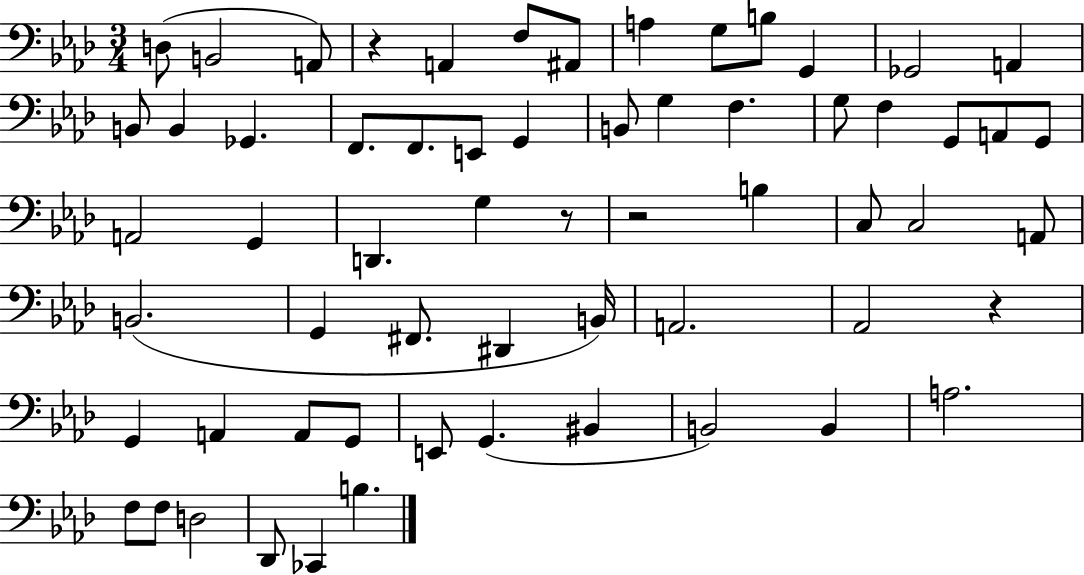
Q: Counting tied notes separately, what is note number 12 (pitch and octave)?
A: A2